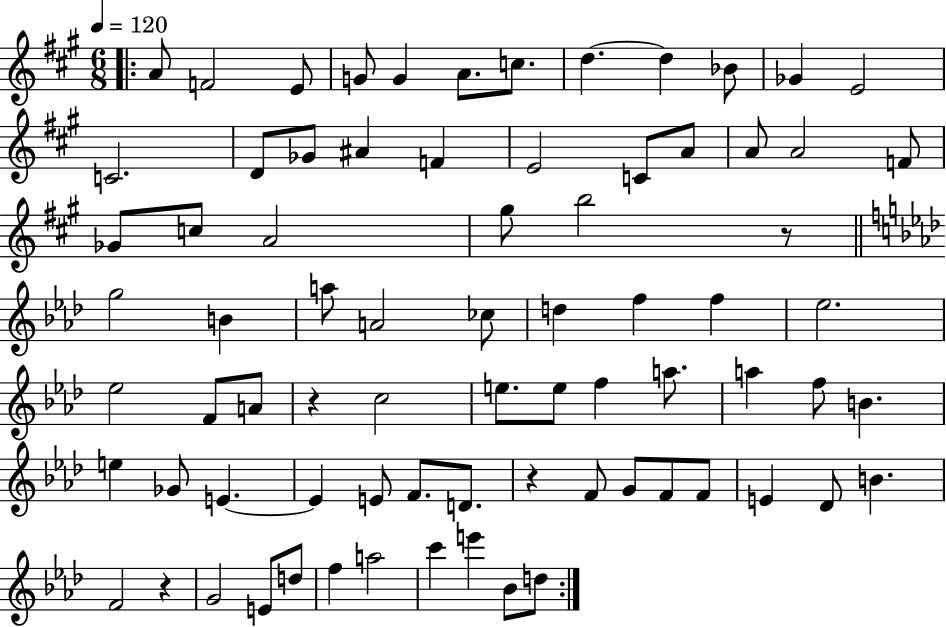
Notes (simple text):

A4/e F4/h E4/e G4/e G4/q A4/e. C5/e. D5/q. D5/q Bb4/e Gb4/q E4/h C4/h. D4/e Gb4/e A#4/q F4/q E4/h C4/e A4/e A4/e A4/h F4/e Gb4/e C5/e A4/h G#5/e B5/h R/e G5/h B4/q A5/e A4/h Cb5/e D5/q F5/q F5/q Eb5/h. Eb5/h F4/e A4/e R/q C5/h E5/e. E5/e F5/q A5/e. A5/q F5/e B4/q. E5/q Gb4/e E4/q. E4/q E4/e F4/e. D4/e. R/q F4/e G4/e F4/e F4/e E4/q Db4/e B4/q. F4/h R/q G4/h E4/e D5/e F5/q A5/h C6/q E6/q Bb4/e D5/e